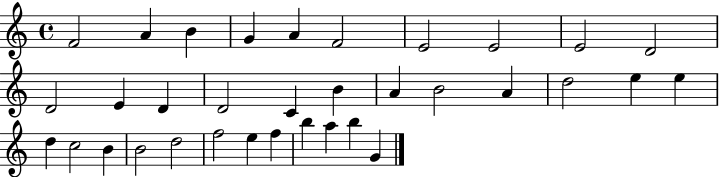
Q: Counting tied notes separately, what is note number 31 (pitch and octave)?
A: B5